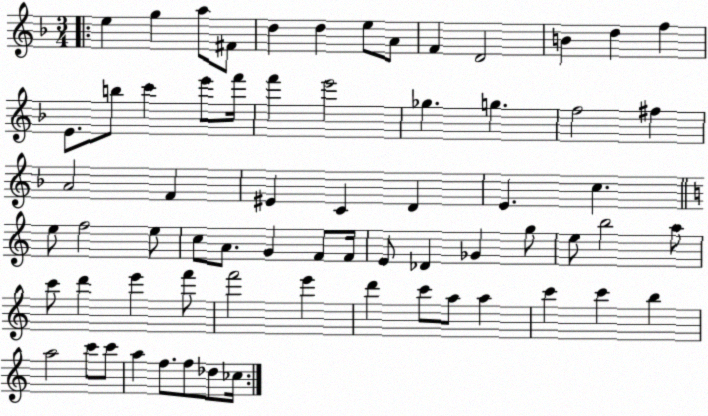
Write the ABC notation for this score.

X:1
T:
M:3/4
L:1/8
K:F
|: e2 g2 a ^F | d2 d2 e A | F2 D4 | =B2 d2 f2 |
E3/2 =b c'2 e' f'/2 | f'2 e'4 | _g3 =g3 | f4 ^f2 |
A4 F2 | ^E2 C2 D2 | E3 c3 ||
K:Am
e f4 e | c A3/2 G2 F F/2 | E _D2 _G2 =g | e b4 a |
c' d'2 e'2 f' | f'4 e'2 | d'2 c' a a2 | c'2 c'2 b2 |
a4 c' c' | a2 f3/2 f _d _c/2 :|